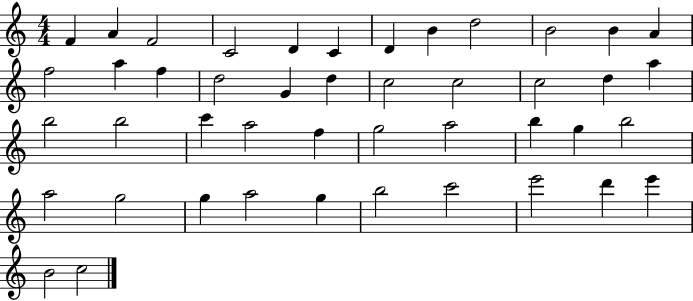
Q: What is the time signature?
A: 4/4